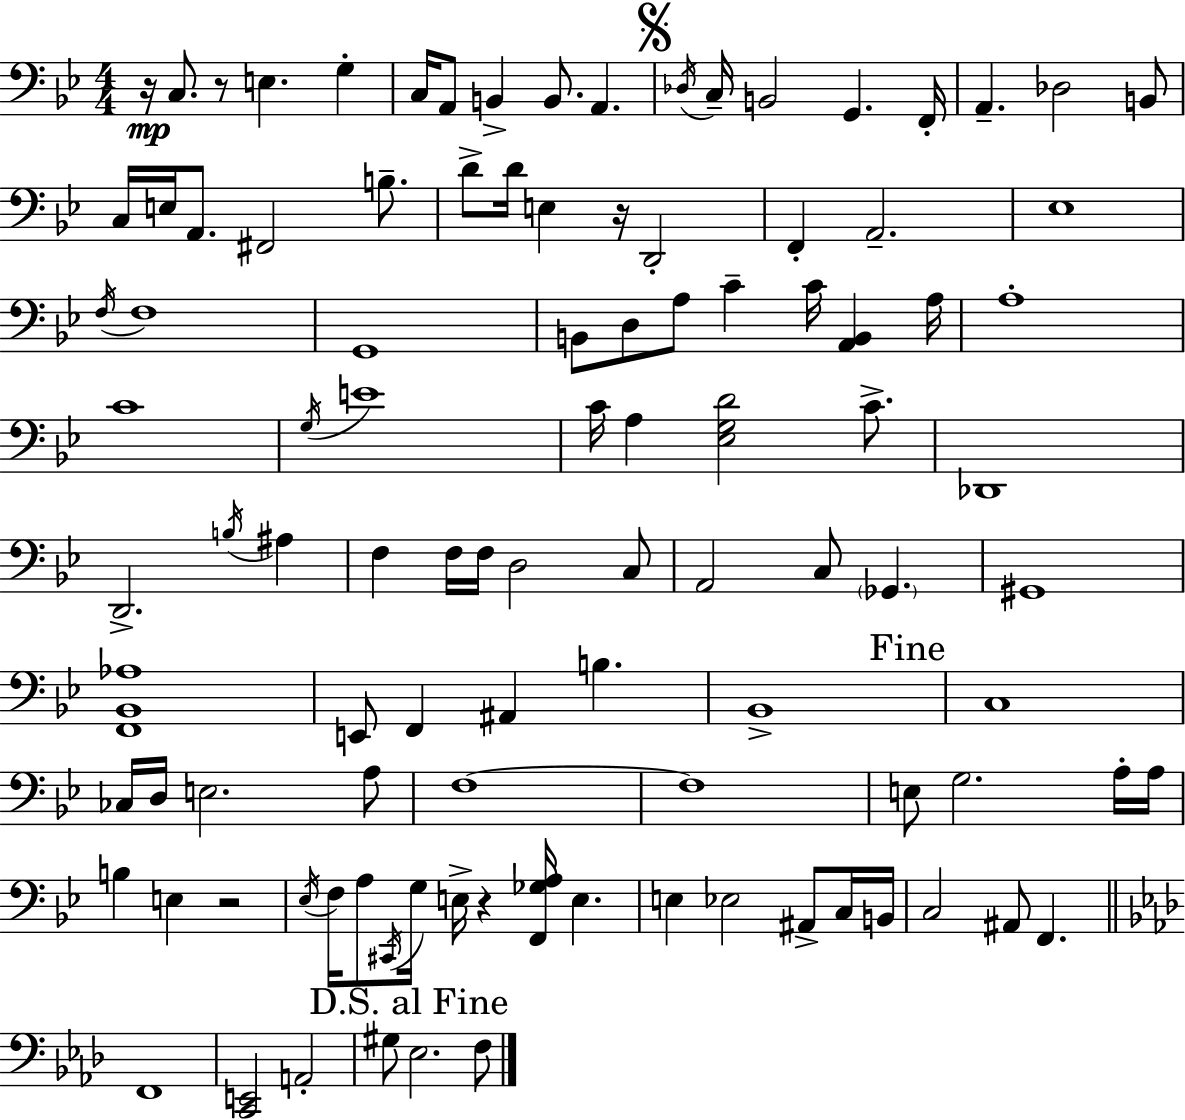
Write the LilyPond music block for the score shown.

{
  \clef bass
  \numericTimeSignature
  \time 4/4
  \key g \minor
  r16\mp c8. r8 e4. g4-. | c16 a,8 b,4-> b,8. a,4. | \mark \markup { \musicglyph "scripts.segno" } \acciaccatura { des16 } c16-- b,2 g,4. f,16-. | a,4.-- des2 b,8 | \break c16 e16 a,8. fis,2 b8.-- | d'8-> d'16 e4 r16 d,2-. | f,4-. a,2.-- | ees1 | \break \acciaccatura { f16 } f1 | g,1 | b,8 d8 a8 c'4-- c'16 <a, b,>4 a16 | a1-. | \break c'1 | \acciaccatura { g16 } e'1 | c'16 a4 <ees g d'>2 c'8.-> | des,1 | \break d,2.-> \acciaccatura { b16 } ais4 | f4 f16 f16 d2 c8 | a,2 c8 \parenthesize ges,4. | gis,1 | \break <f, bes, aes>1 | e,8 f,4 ais,4 b4. | bes,1-> | \once \override Score.RehearsalMark.break-visibility = #begin-of-line-invisible \once \override Score.RehearsalMark.self-alignment-X = #RIGHT \mark "Fine" c1 | \break ces16 d16 e2. a8 | f1~ | f1 | e8 g2. a16-. a16 | \break b4 e4 r2 | \acciaccatura { ees16 } f16 a8 \acciaccatura { cis,16 } g16 e16-> r4 <f, ges a>16 e4. | e4 ees2 ais,8-> c16 b,16 | c2 ais,8 f,4. | \break \bar "||" \break \key aes \major f,1 | <c, e,>2 a,2-. | gis8 ees2. f8 | \once \override Score.RehearsalMark.break-visibility = #begin-of-line-invisible \once \override Score.RehearsalMark.self-alignment-X = #RIGHT \mark "D.S. al Fine" \bar "|."
}